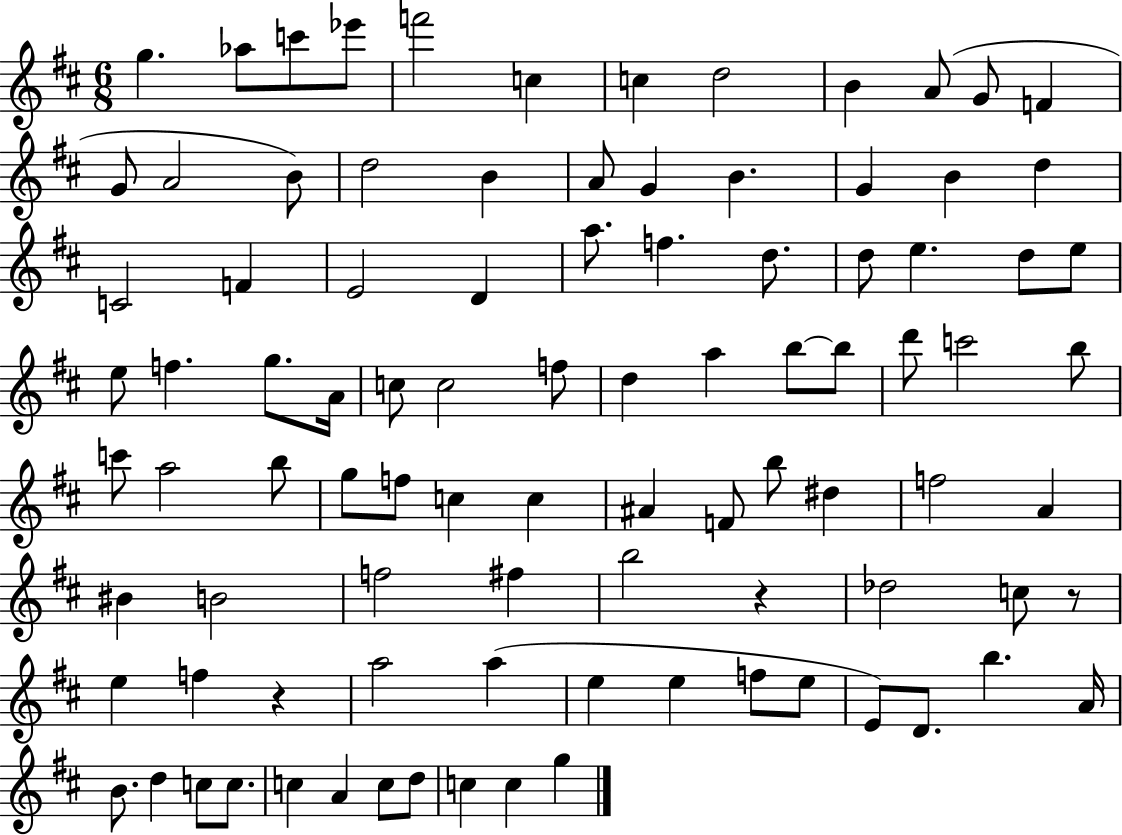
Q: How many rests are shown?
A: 3